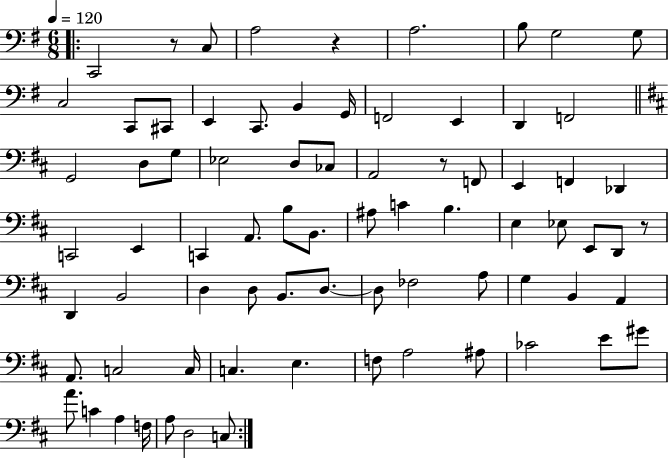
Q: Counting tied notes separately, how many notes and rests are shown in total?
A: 76